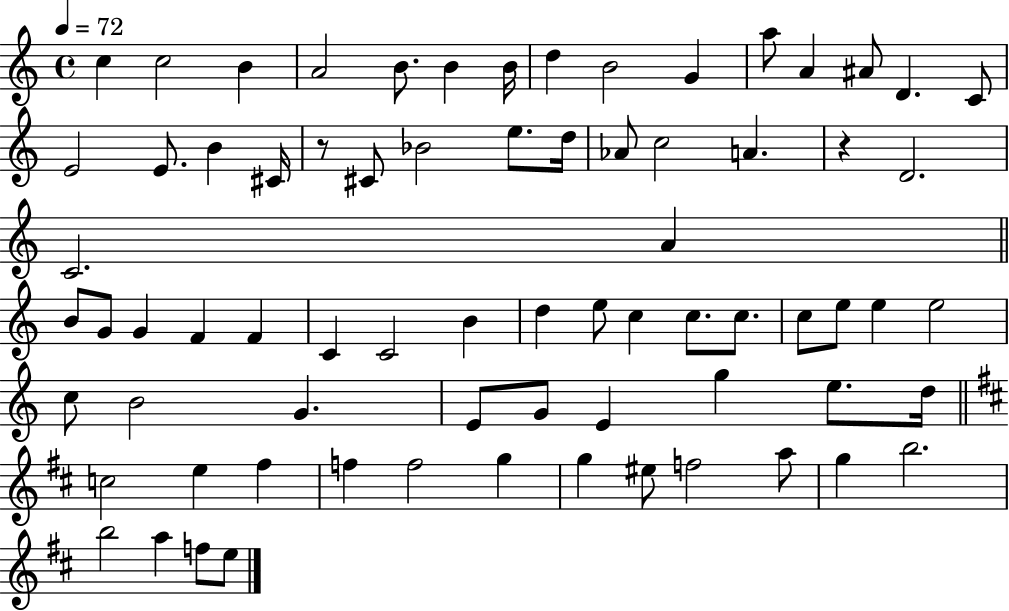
C5/q C5/h B4/q A4/h B4/e. B4/q B4/s D5/q B4/h G4/q A5/e A4/q A#4/e D4/q. C4/e E4/h E4/e. B4/q C#4/s R/e C#4/e Bb4/h E5/e. D5/s Ab4/e C5/h A4/q. R/q D4/h. C4/h. A4/q B4/e G4/e G4/q F4/q F4/q C4/q C4/h B4/q D5/q E5/e C5/q C5/e. C5/e. C5/e E5/e E5/q E5/h C5/e B4/h G4/q. E4/e G4/e E4/q G5/q E5/e. D5/s C5/h E5/q F#5/q F5/q F5/h G5/q G5/q E#5/e F5/h A5/e G5/q B5/h. B5/h A5/q F5/e E5/e